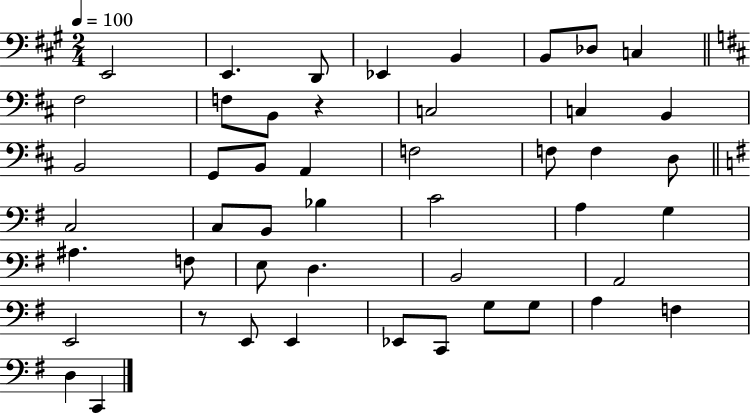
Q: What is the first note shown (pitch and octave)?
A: E2